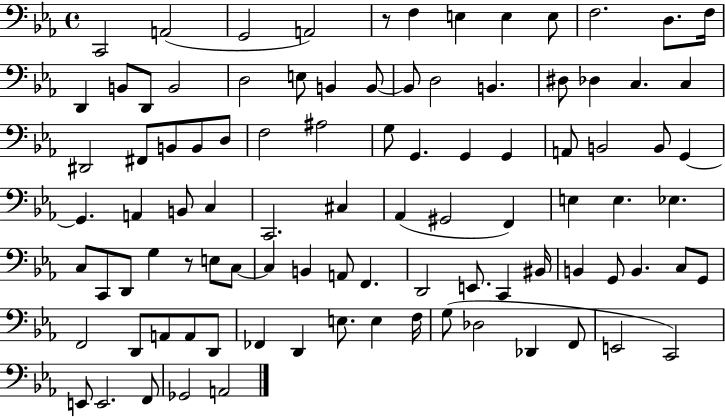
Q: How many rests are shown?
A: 2